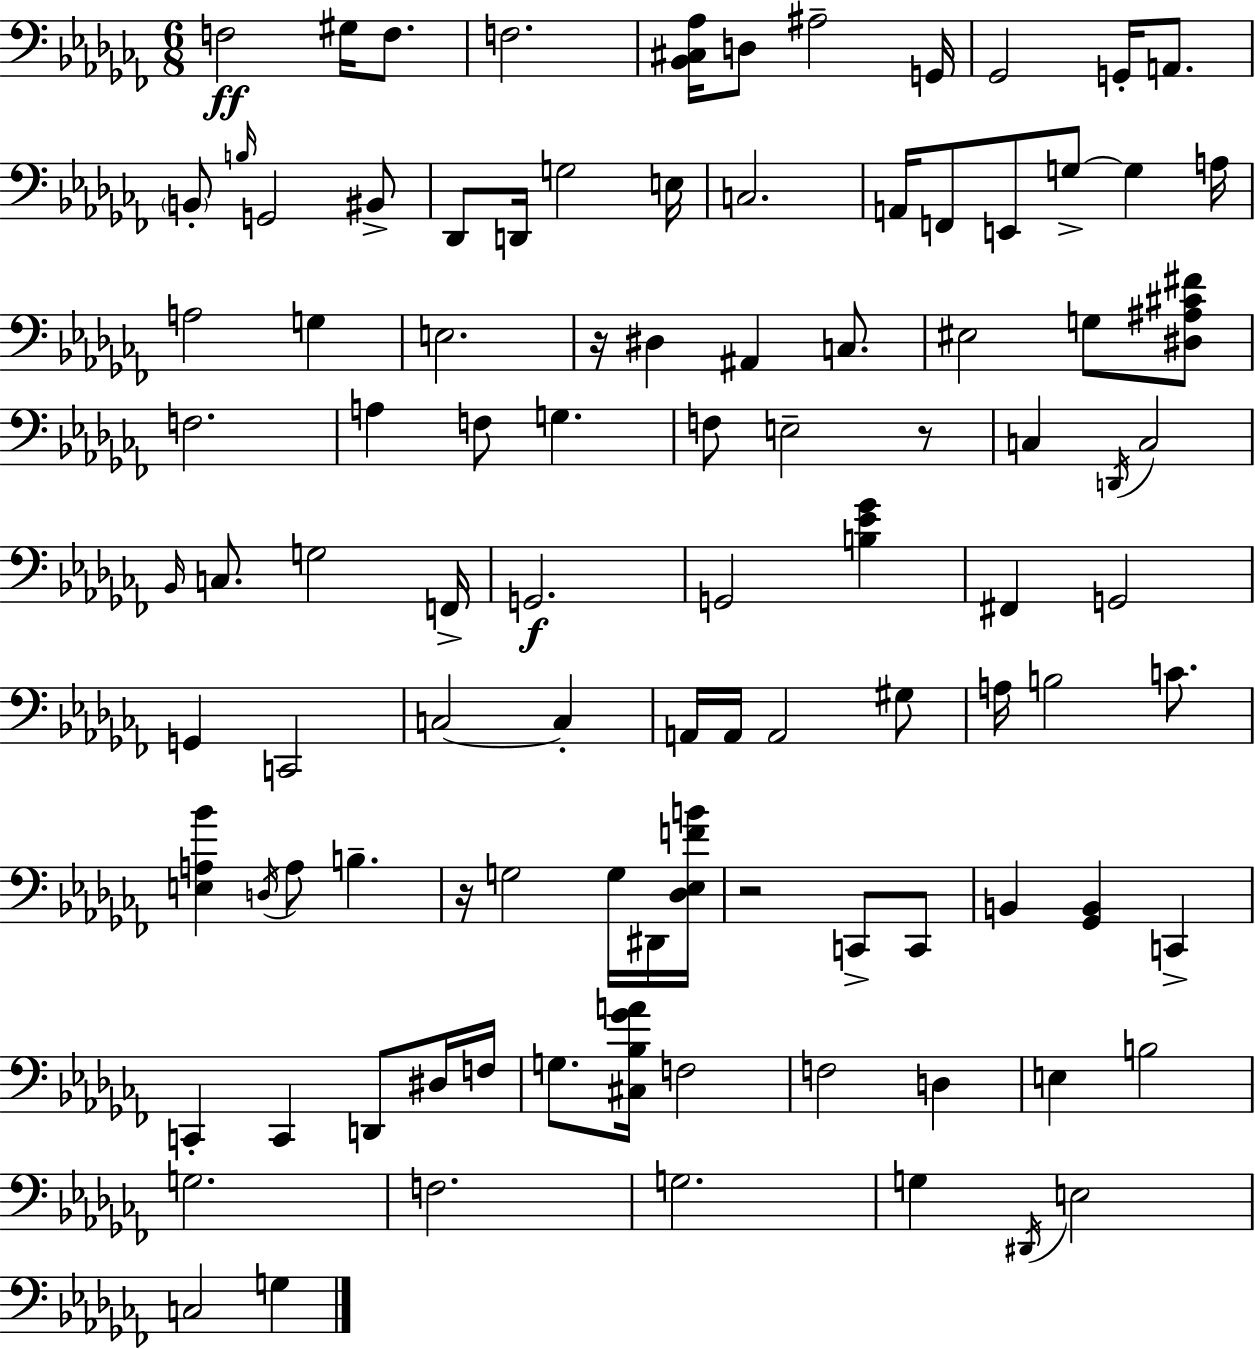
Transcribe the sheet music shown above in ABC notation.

X:1
T:
M:6/8
L:1/8
K:Abm clef=bass
!ff!=F,4 ^G,/2 =F,3/2 | =F,6 | [B,,^C,A,]/2 =D, !tenuto!^A,4 =G,,/2 | G,,4 .=G,,/2 =A,,3/2 |
.=B,, {=B,/2} =G,,4 !accent!^B,, | D,, =D,,/2 =G,4 =E,/2 | =C,6 | =A,,/2 =F,, =E,, !accent!=G,- =G,2 =A,/2 |
=A,4 =G,2 | =E,6 | z/2 ^D,2 ^A,,2 =C,3/2 | ^E,4 =G, [^D,^A,^C^F] |
=F,6 | =A,2 =F, =G,3 | =F, !tenuto!=E,4 z | =C,2 {/=D,,/2} =C,4 |
{B,,/2} =C,3/2 =G,4 !accent!=F,,/2 | !f!=G,,6 | =G,,4 [=B,E_G]2 | ^F,,2 =G,,4 |
=G,,2 =C,,4 | =C,4- .=C,2 | =A,,/2 =A,,/2 =A,,4 ^G, | =A,/2 =B,4 =C3/2 |
[=E,=A,B]2 {/=D,/2} =A, !tenuto!=B,3 | z/2 =G,4 =G,/2 ^D,,/2 [_D,E,=F=B]/2 | z4 !accent!=C,, =C,, | =B,,2 [G,,=B,,]2 !accent!=C,,2 |
.=C,,2 =C,,2 =D,, ^D,/2 =F,/2 | =G,3/2 [^C,B,_G=A]/2 =F,4 | =F,4 =D,2 | =E,2 =B,4 |
=G,6 | =F,6 | =G,6 | =G,2 {/^D,,/2} =E,4 |
=C,4 =G,2 |]